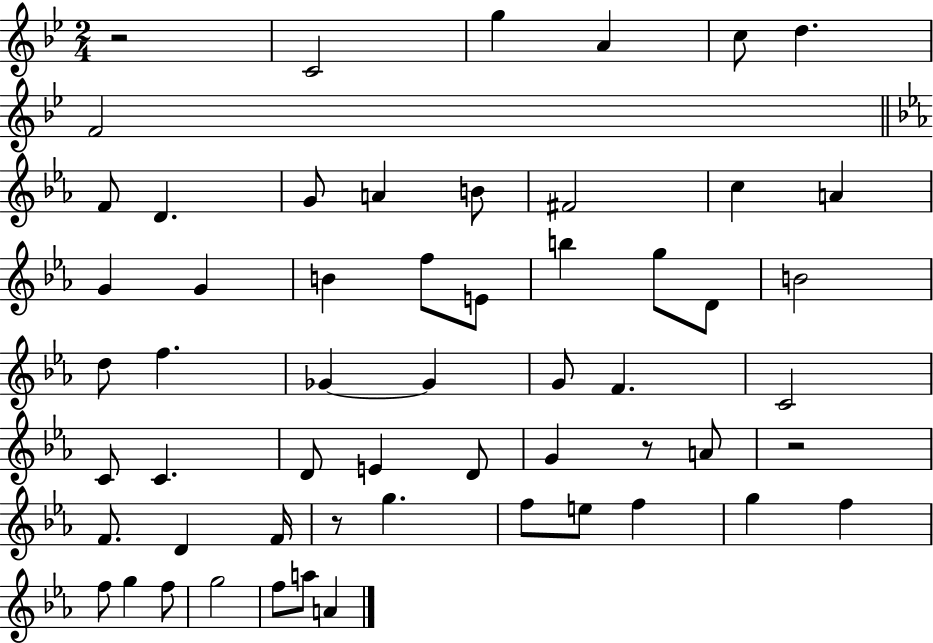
{
  \clef treble
  \numericTimeSignature
  \time 2/4
  \key bes \major
  r2 | c'2 | g''4 a'4 | c''8 d''4. | \break f'2 | \bar "||" \break \key c \minor f'8 d'4. | g'8 a'4 b'8 | fis'2 | c''4 a'4 | \break g'4 g'4 | b'4 f''8 e'8 | b''4 g''8 d'8 | b'2 | \break d''8 f''4. | ges'4~ ges'4 | g'8 f'4. | c'2 | \break c'8 c'4. | d'8 e'4 d'8 | g'4 r8 a'8 | r2 | \break f'8. d'4 f'16 | r8 g''4. | f''8 e''8 f''4 | g''4 f''4 | \break f''8 g''4 f''8 | g''2 | f''8 a''8 a'4 | \bar "|."
}